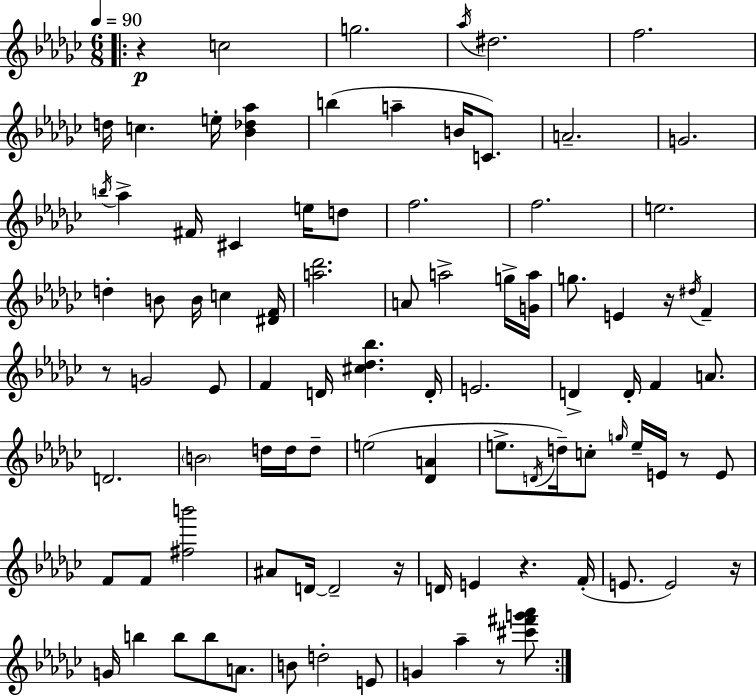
R/q C5/h G5/h. {Ab5/s} D#5/h. F5/h. D5/s C5/q. E5/s [Bb4,Db5,Ab5]/q B5/q A5/q B4/s C4/e. A4/h. G4/h. {B5/s} Ab5/q F#4/s C#4/q E5/s D5/e F5/h. F5/h. E5/h. D5/q B4/e B4/s C5/q [D#4,F4]/s [A5,Db6]/h. A4/e A5/h G5/s [G4,A5]/s G5/e. E4/q R/s {D#5/s} F4/q R/e G4/h Eb4/e F4/q D4/s [C#5,Db5,Bb5]/q. D4/s E4/h. D4/q D4/s F4/q A4/e. D4/h. B4/h D5/s D5/s D5/e E5/h [Db4,A4]/q E5/e. {D4/s} D5/s C5/e {G5/s} E5/s E4/s R/e E4/e F4/e F4/e [F#5,B6]/h A#4/e D4/s D4/h R/s D4/s E4/q R/q. F4/s E4/e. E4/h R/s G4/s B5/q B5/e B5/e A4/e. B4/e D5/h E4/e G4/q Ab5/q R/e [C#6,F#6,G6,Ab6]/e